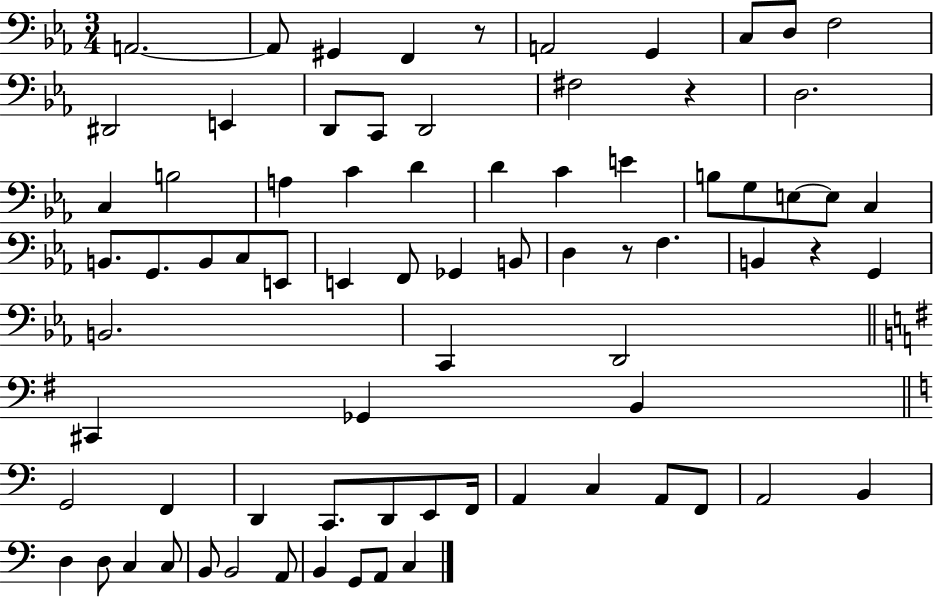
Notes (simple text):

A2/h. A2/e G#2/q F2/q R/e A2/h G2/q C3/e D3/e F3/h D#2/h E2/q D2/e C2/e D2/h F#3/h R/q D3/h. C3/q B3/h A3/q C4/q D4/q D4/q C4/q E4/q B3/e G3/e E3/e E3/e C3/q B2/e. G2/e. B2/e C3/e E2/e E2/q F2/e Gb2/q B2/e D3/q R/e F3/q. B2/q R/q G2/q B2/h. C2/q D2/h C#2/q Gb2/q B2/q G2/h F2/q D2/q C2/e. D2/e E2/e F2/s A2/q C3/q A2/e F2/e A2/h B2/q D3/q D3/e C3/q C3/e B2/e B2/h A2/e B2/q G2/e A2/e C3/q